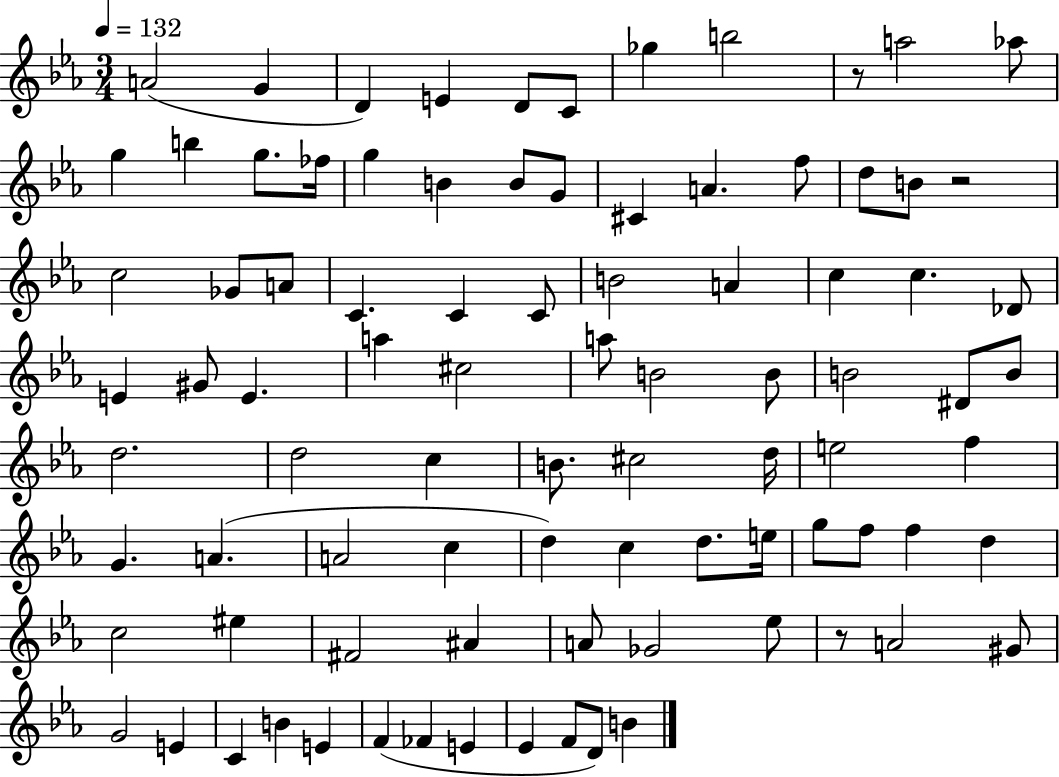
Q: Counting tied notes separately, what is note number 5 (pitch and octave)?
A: D4